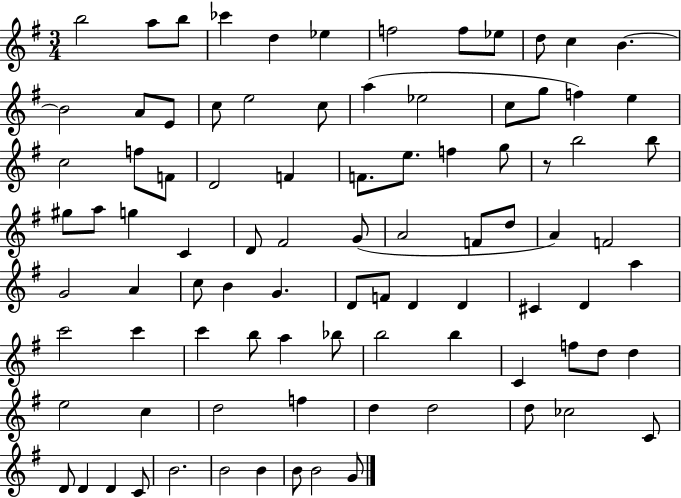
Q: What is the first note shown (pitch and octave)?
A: B5